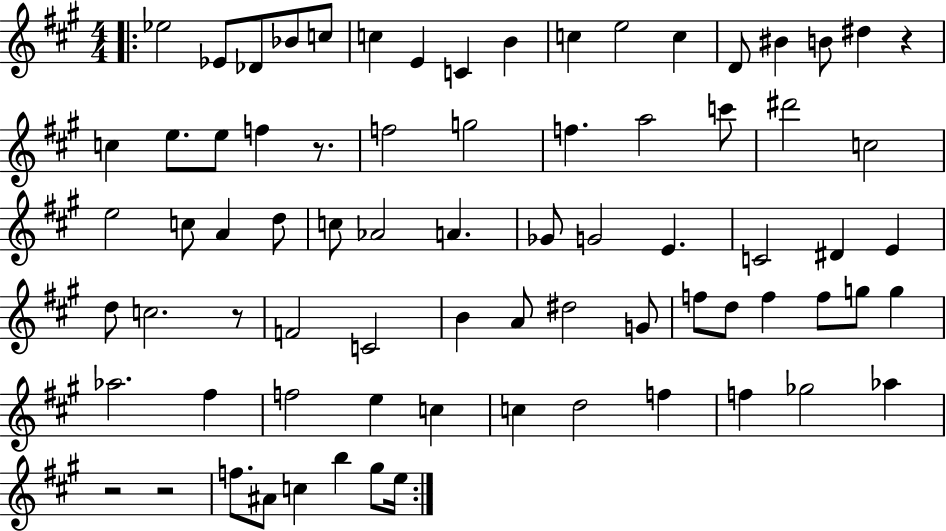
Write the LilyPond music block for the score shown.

{
  \clef treble
  \numericTimeSignature
  \time 4/4
  \key a \major
  \repeat volta 2 { \bar ".|:" ees''2 ees'8 des'8 bes'8 c''8 | c''4 e'4 c'4 b'4 | c''4 e''2 c''4 | d'8 bis'4 b'8 dis''4 r4 | \break c''4 e''8. e''8 f''4 r8. | f''2 g''2 | f''4. a''2 c'''8 | dis'''2 c''2 | \break e''2 c''8 a'4 d''8 | c''8 aes'2 a'4. | ges'8 g'2 e'4. | c'2 dis'4 e'4 | \break d''8 c''2. r8 | f'2 c'2 | b'4 a'8 dis''2 g'8 | f''8 d''8 f''4 f''8 g''8 g''4 | \break aes''2. fis''4 | f''2 e''4 c''4 | c''4 d''2 f''4 | f''4 ges''2 aes''4 | \break r2 r2 | f''8. ais'8 c''4 b''4 gis''8 e''16 | }
}